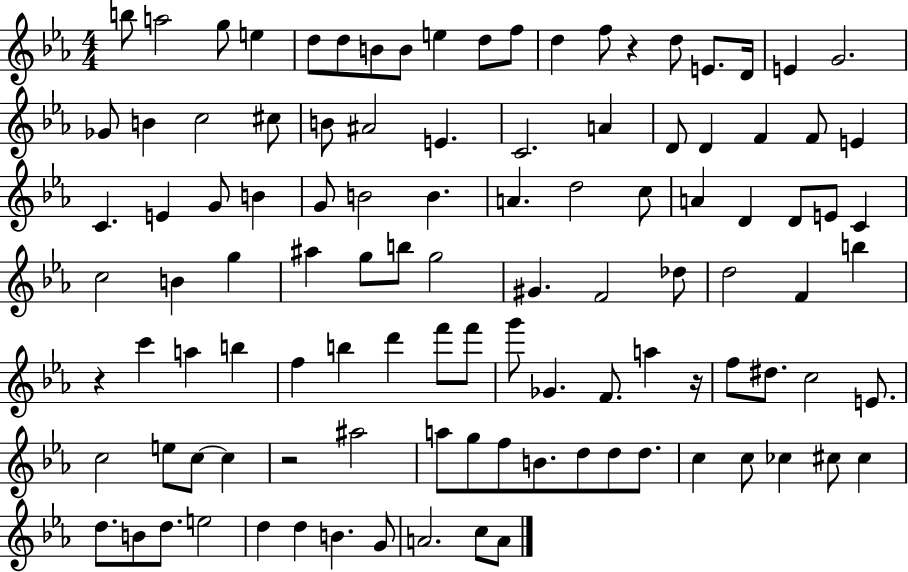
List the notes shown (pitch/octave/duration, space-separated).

B5/e A5/h G5/e E5/q D5/e D5/e B4/e B4/e E5/q D5/e F5/e D5/q F5/e R/q D5/e E4/e. D4/s E4/q G4/h. Gb4/e B4/q C5/h C#5/e B4/e A#4/h E4/q. C4/h. A4/q D4/e D4/q F4/q F4/e E4/q C4/q. E4/q G4/e B4/q G4/e B4/h B4/q. A4/q. D5/h C5/e A4/q D4/q D4/e E4/e C4/q C5/h B4/q G5/q A#5/q G5/e B5/e G5/h G#4/q. F4/h Db5/e D5/h F4/q B5/q R/q C6/q A5/q B5/q F5/q B5/q D6/q F6/e F6/e G6/e Gb4/q. F4/e. A5/q R/s F5/e D#5/e. C5/h E4/e. C5/h E5/e C5/e C5/q R/h A#5/h A5/e G5/e F5/e B4/e. D5/e D5/e D5/e. C5/q C5/e Cb5/q C#5/e C#5/q D5/e. B4/e D5/e. E5/h D5/q D5/q B4/q. G4/e A4/h. C5/e A4/e